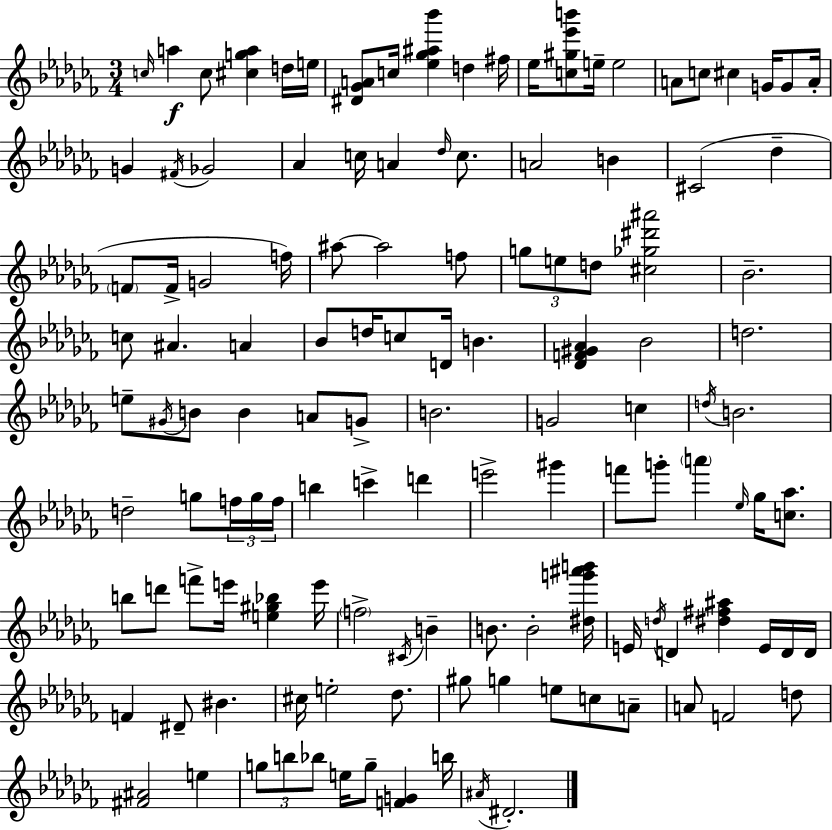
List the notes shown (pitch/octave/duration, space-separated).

{C5/s} A5/q C5/e [C#5,G5,A5]/q D5/s E5/s [D#4,Gb4,A4]/e C5/s [Eb5,Gb5,A#5,Bb6]/q D5/q F#5/s Eb5/s [C5,G#5,Eb6,B6]/e E5/s E5/h A4/e C5/e C#5/q G4/s G4/e A4/s G4/q {F#4/s} Gb4/h Ab4/q C5/s A4/q {Db5/s} C5/e. A4/h B4/q C#4/h Db5/q F4/e F4/s G4/h F5/s A#5/e A#5/h F5/e 3(G5/e E5/e D5/e) [C#5,Gb5,D#6,A#6]/h Bb4/h. C5/e A#4/q. A4/q Bb4/e D5/s C5/e D4/s B4/q. [Db4,F4,G#4,Ab4]/q Bb4/h D5/h. E5/e {G#4/s} B4/e B4/q A4/e G4/e B4/h. G4/h C5/q {D5/s} B4/h. D5/h G5/e 3(F5/s G5/s F5/s) B5/q C6/q D6/q E6/h G#6/q F6/e G6/e A6/q {Eb5/s} Gb5/s [C5,Ab5]/e. B5/e D6/e F6/e E6/s [E5,G#5,Bb5]/q E6/s F5/h {C#4/s} B4/q B4/e. B4/h [D#5,G6,A#6,B6]/s E4/s {D5/s} D4/q [D#5,F#5,A#5]/q E4/s D4/s D4/s F4/q D#4/e B#4/q. C#5/s E5/h Db5/e. G#5/e G5/q E5/e C5/e A4/e A4/e F4/h D5/e [F#4,A#4]/h E5/q 3(G5/e B5/e Bb5/e) E5/s G5/e [F4,G4]/q B5/s {A#4/s} D#4/h.